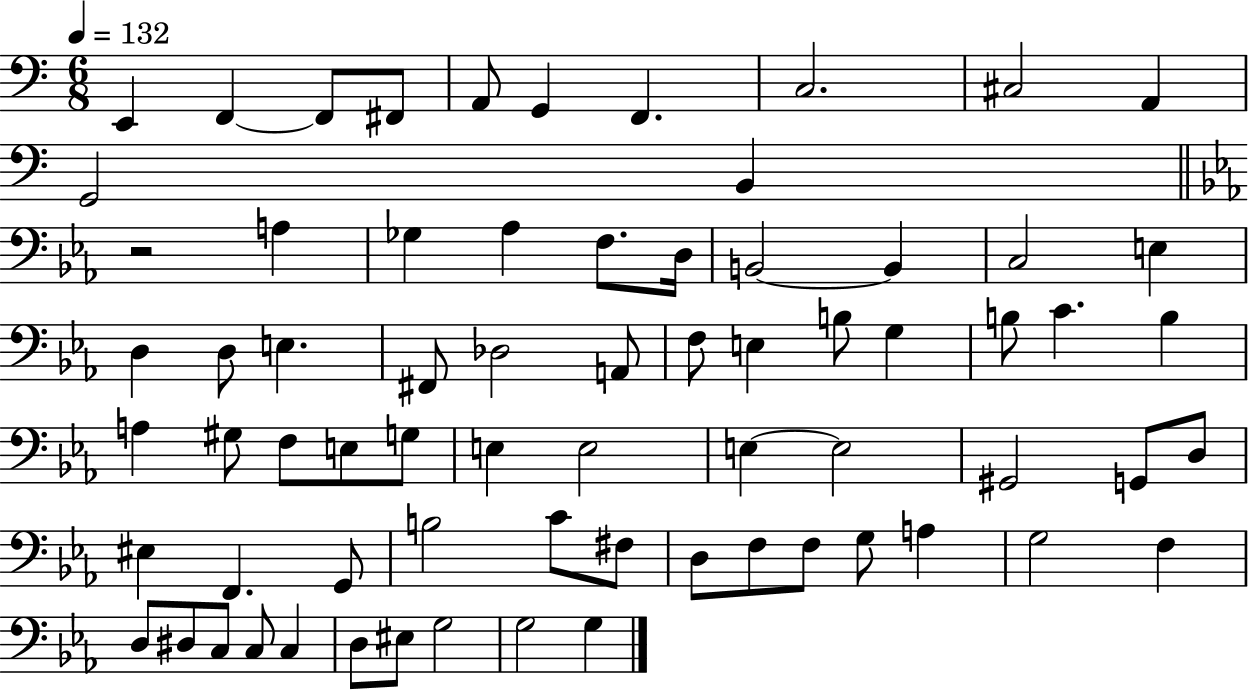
{
  \clef bass
  \numericTimeSignature
  \time 6/8
  \key c \major
  \tempo 4 = 132
  e,4 f,4~ f,8 fis,8 | a,8 g,4 f,4. | c2. | cis2 a,4 | \break g,2 b,4 | \bar "||" \break \key c \minor r2 a4 | ges4 aes4 f8. d16 | b,2~ b,4 | c2 e4 | \break d4 d8 e4. | fis,8 des2 a,8 | f8 e4 b8 g4 | b8 c'4. b4 | \break a4 gis8 f8 e8 g8 | e4 e2 | e4~ e2 | gis,2 g,8 d8 | \break eis4 f,4. g,8 | b2 c'8 fis8 | d8 f8 f8 g8 a4 | g2 f4 | \break d8 dis8 c8 c8 c4 | d8 eis8 g2 | g2 g4 | \bar "|."
}